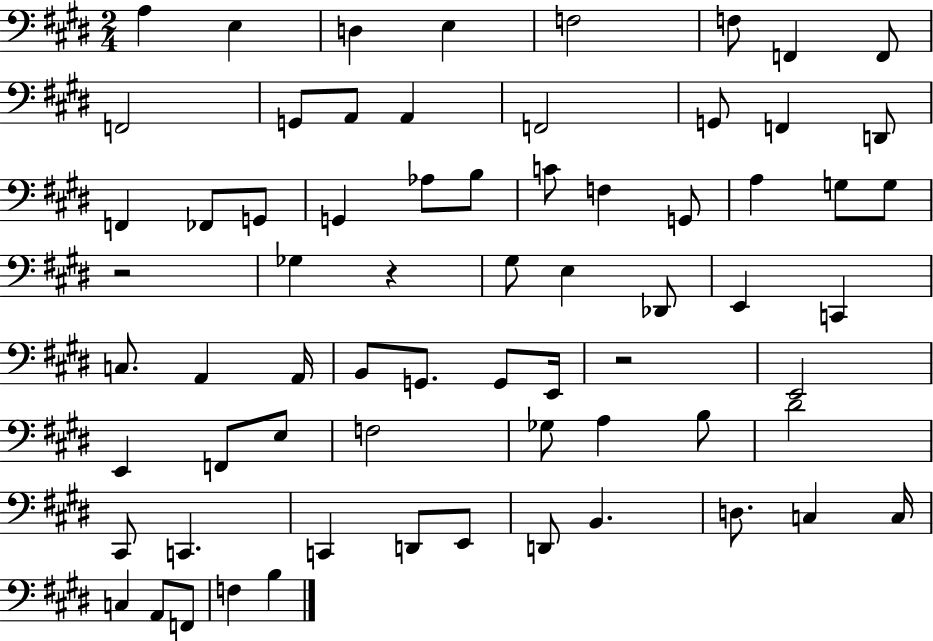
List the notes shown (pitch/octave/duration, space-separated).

A3/q E3/q D3/q E3/q F3/h F3/e F2/q F2/e F2/h G2/e A2/e A2/q F2/h G2/e F2/q D2/e F2/q Fb2/e G2/e G2/q Ab3/e B3/e C4/e F3/q G2/e A3/q G3/e G3/e R/h Gb3/q R/q G#3/e E3/q Db2/e E2/q C2/q C3/e. A2/q A2/s B2/e G2/e. G2/e E2/s R/h E2/h E2/q F2/e E3/e F3/h Gb3/e A3/q B3/e D#4/h C#2/e C2/q. C2/q D2/e E2/e D2/e B2/q. D3/e. C3/q C3/s C3/q A2/e F2/e F3/q B3/q